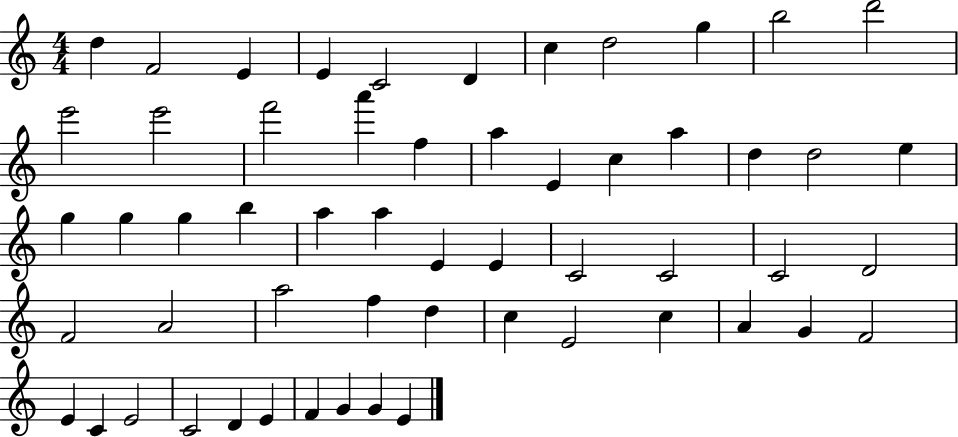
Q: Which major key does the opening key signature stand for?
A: C major